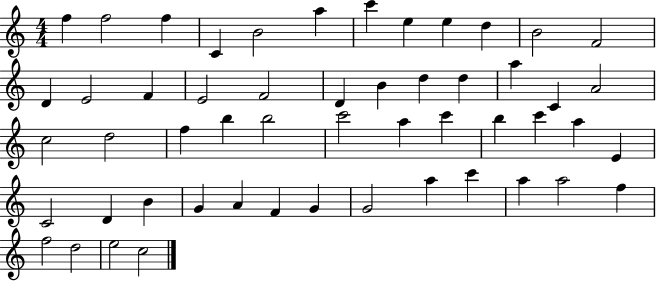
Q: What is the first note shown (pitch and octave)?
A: F5